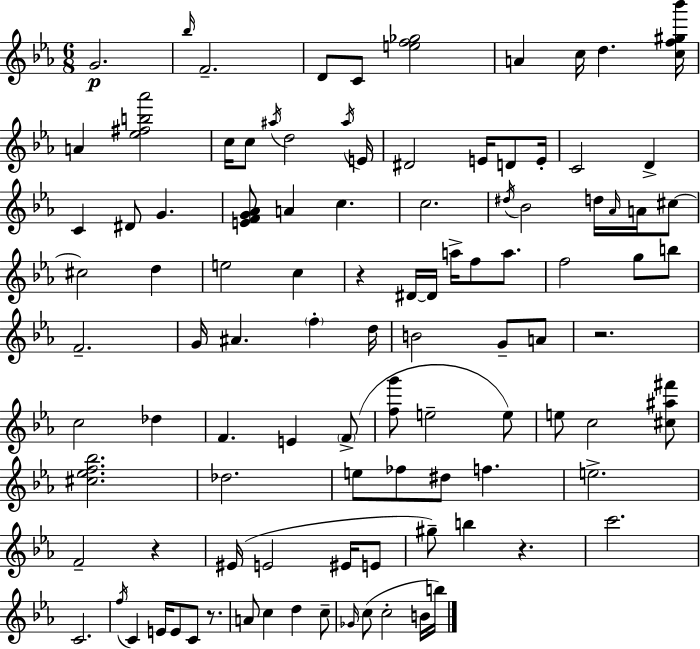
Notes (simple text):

G4/h. {Bb5/s} F4/h. D4/e C4/e [E5,F5,Gb5]/h A4/q C5/s D5/q. [C5,F5,G#5,Bb6]/s A4/q [Eb5,F#5,B5,Ab6]/h C5/s C5/e {A#5/s} D5/h {A#5/s} E4/s D#4/h E4/s D4/e E4/s C4/h D4/q C4/q D#4/e G4/q. [E4,F4,G4,Ab4]/e A4/q C5/q. C5/h. {D#5/s} Bb4/h D5/s {Ab4/s} A4/s C#5/e C#5/h D5/q E5/h C5/q R/q D#4/s D#4/s A5/s F5/e A5/e. F5/h G5/e B5/e F4/h. G4/s A#4/q. F5/q D5/s B4/h G4/e A4/e R/h. C5/h Db5/q F4/q. E4/q F4/e [F5,G6]/e E5/h E5/e E5/e C5/h [C#5,A#5,F#6]/e [C#5,Eb5,F5,Bb5]/h. Db5/h. E5/e Fb5/e D#5/e F5/q. E5/h. F4/h R/q E#4/s E4/h E#4/s E4/e G#5/e B5/q R/q. C6/h. C4/h. {F5/s} C4/q E4/s E4/e C4/e R/e. A4/e C5/q D5/q C5/e {Gb4/s} C5/e C5/h B4/s B5/s